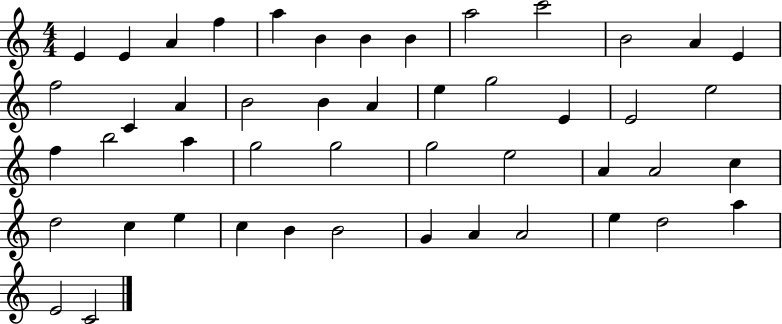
E4/q E4/q A4/q F5/q A5/q B4/q B4/q B4/q A5/h C6/h B4/h A4/q E4/q F5/h C4/q A4/q B4/h B4/q A4/q E5/q G5/h E4/q E4/h E5/h F5/q B5/h A5/q G5/h G5/h G5/h E5/h A4/q A4/h C5/q D5/h C5/q E5/q C5/q B4/q B4/h G4/q A4/q A4/h E5/q D5/h A5/q E4/h C4/h